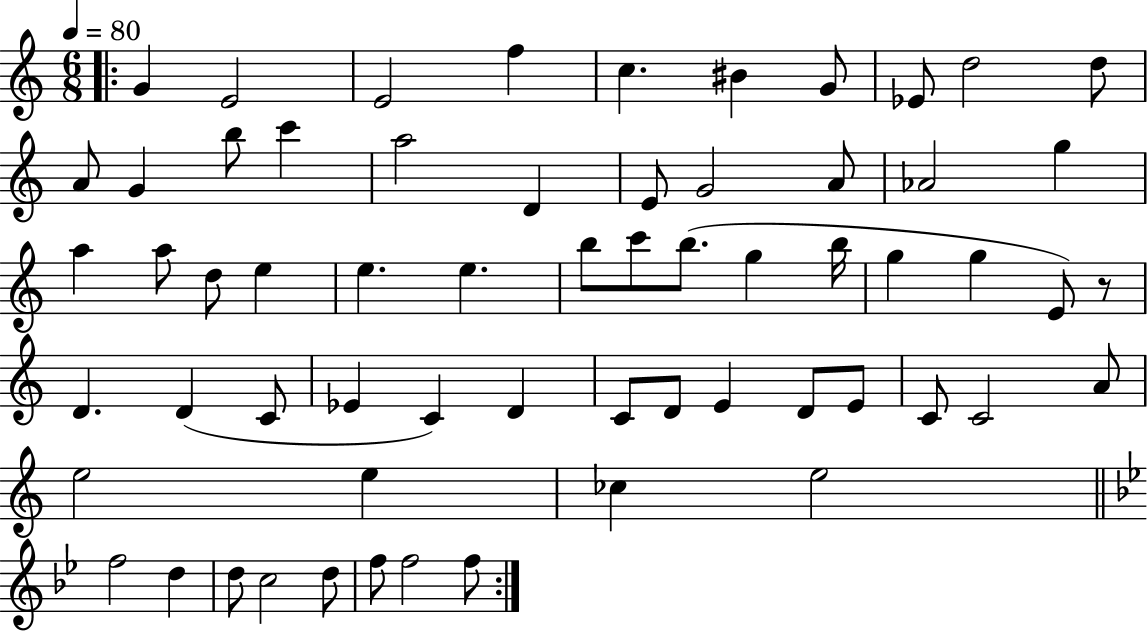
{
  \clef treble
  \numericTimeSignature
  \time 6/8
  \key c \major
  \tempo 4 = 80
  \repeat volta 2 { \bar ".|:" g'4 e'2 | e'2 f''4 | c''4. bis'4 g'8 | ees'8 d''2 d''8 | \break a'8 g'4 b''8 c'''4 | a''2 d'4 | e'8 g'2 a'8 | aes'2 g''4 | \break a''4 a''8 d''8 e''4 | e''4. e''4. | b''8 c'''8 b''8.( g''4 b''16 | g''4 g''4 e'8) r8 | \break d'4. d'4( c'8 | ees'4 c'4) d'4 | c'8 d'8 e'4 d'8 e'8 | c'8 c'2 a'8 | \break e''2 e''4 | ces''4 e''2 | \bar "||" \break \key bes \major f''2 d''4 | d''8 c''2 d''8 | f''8 f''2 f''8 | }
}